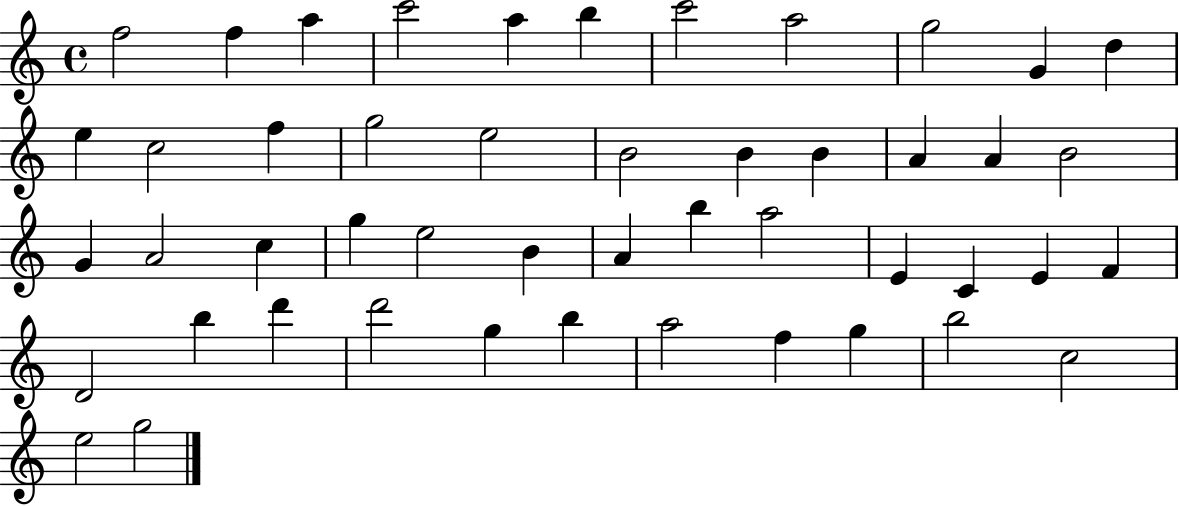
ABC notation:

X:1
T:
M:C
L:1/8
K:C
f4 f2 a2 | c'4 a2 b2 | c'4 a4 | g4 G2 d2 |
e2 c4 f2 | g4 e4 | B4 B2 B2 | A2 A2 B4 |
G2 A4 c2 | g2 e4 B2 | A2 b2 a4 | E2 C2 E2 F2 |
D4 b2 d'2 | d'4 g2 b2 | a4 f2 g2 | b4 c4 |
e4 g4 |]